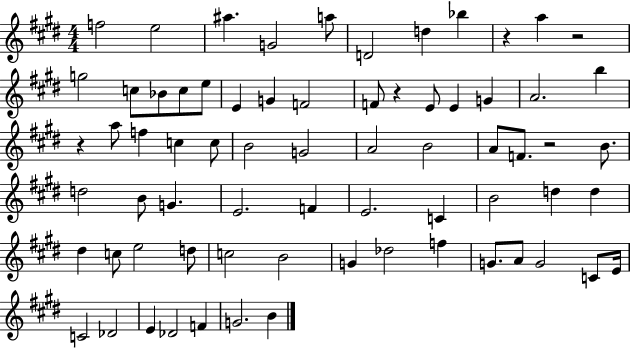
{
  \clef treble
  \numericTimeSignature
  \time 4/4
  \key e \major
  f''2 e''2 | ais''4. g'2 a''8 | d'2 d''4 bes''4 | r4 a''4 r2 | \break g''2 c''8 bes'8 c''8 e''8 | e'4 g'4 f'2 | f'8 r4 e'8 e'4 g'4 | a'2. b''4 | \break r4 a''8 f''4 c''4 c''8 | b'2 g'2 | a'2 b'2 | a'8 f'8. r2 b'8. | \break d''2 b'8 g'4. | e'2. f'4 | e'2. c'4 | b'2 d''4 d''4 | \break dis''4 c''8 e''2 d''8 | c''2 b'2 | g'4 des''2 f''4 | g'8. a'8 g'2 c'8 e'16 | \break c'2 des'2 | e'4 des'2 f'4 | g'2. b'4 | \bar "|."
}